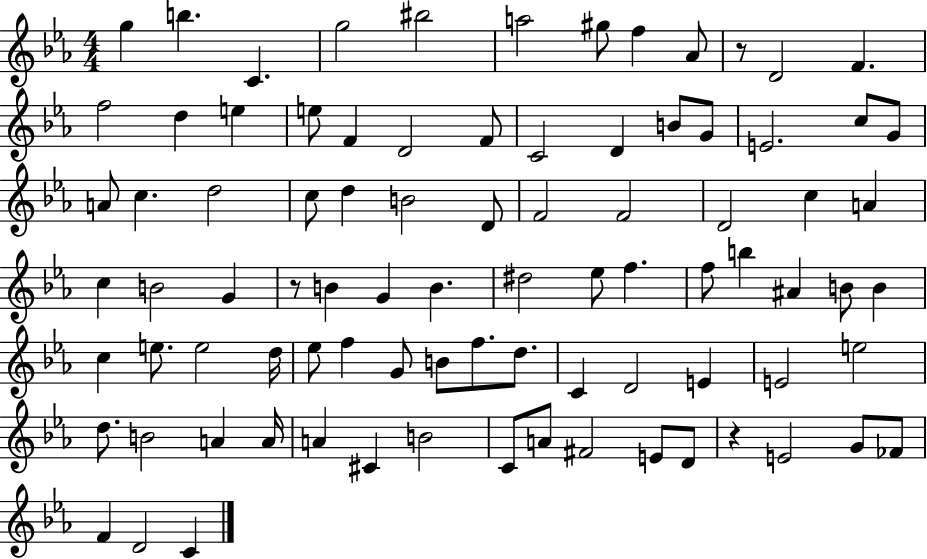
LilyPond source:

{
  \clef treble
  \numericTimeSignature
  \time 4/4
  \key ees \major
  g''4 b''4. c'4. | g''2 bis''2 | a''2 gis''8 f''4 aes'8 | r8 d'2 f'4. | \break f''2 d''4 e''4 | e''8 f'4 d'2 f'8 | c'2 d'4 b'8 g'8 | e'2. c''8 g'8 | \break a'8 c''4. d''2 | c''8 d''4 b'2 d'8 | f'2 f'2 | d'2 c''4 a'4 | \break c''4 b'2 g'4 | r8 b'4 g'4 b'4. | dis''2 ees''8 f''4. | f''8 b''4 ais'4 b'8 b'4 | \break c''4 e''8. e''2 d''16 | ees''8 f''4 g'8 b'8 f''8. d''8. | c'4 d'2 e'4 | e'2 e''2 | \break d''8. b'2 a'4 a'16 | a'4 cis'4 b'2 | c'8 a'8 fis'2 e'8 d'8 | r4 e'2 g'8 fes'8 | \break f'4 d'2 c'4 | \bar "|."
}